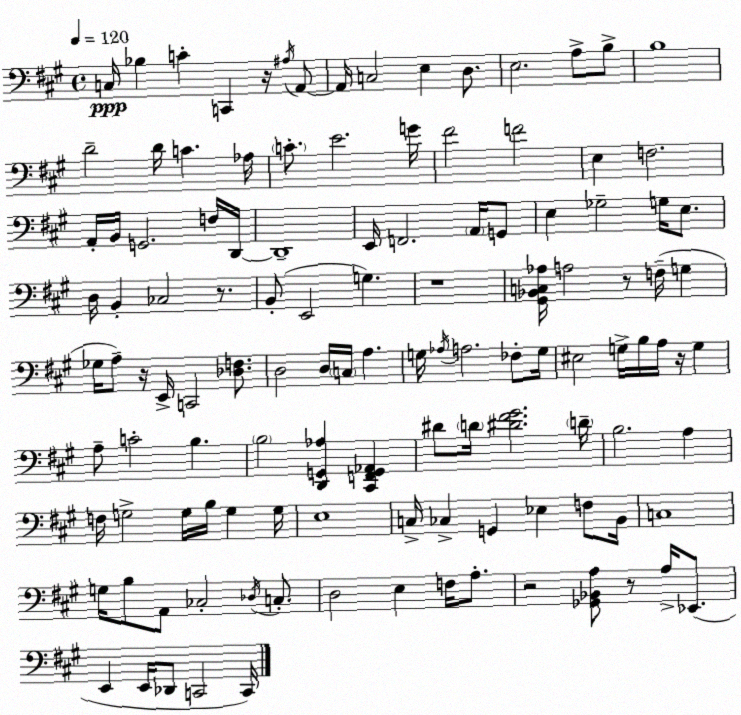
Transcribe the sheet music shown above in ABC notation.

X:1
T:
M:C
L:1/8
Q:1/4=120
K:A clef=bass
!ppp!=C,/2 _B,2 .=C2 =C,,2 z/2 {/^A,/2} =A,,- | A,,/2 =C,4 E,2 D,3/2 | E,6 !accent!A, !accent!B, | B,8 |
!tenuto!D4 D/2 =C3 _A,/2 | .=C3/2 E6 =G/2 | F4 =F4 | E,2 =F,6 |
.A,,/2 B,,/2 =G,,6 =F,/2 D,,/2- | !tenuto!D,,8 | E,,/2 =F,,6 A,,/2 =G,, | E,2 !tenuto!_G,4 =G,/2 E,3/2 |
D,/2 .B,,2 _C,4 z3/2 | (.B,, E,,4 =G,3) | z8 | [G,,_B,,=C,_A,]/2 =A,4 z (!tenuto!=F,/2 =G,2 |
_G,/2 !tenuto!A,) z/2 !accent!E,,/2 =C,,4 [_D,=F,]3/2 | D,4 D,/2 =C,/2 A,3 | =G,/2 {/_A,/2} =A,6 ._F, =G,/2 | ^E,4 !accent!=G,/2 B,/2 A,/2 z/2 =G,2 |
!tenuto!A, .=C4 B,3 | B,4 [D,,=G,,_A,]2 [C,,=F,,=G,,_A,,]2 | ^D =D/2 [^DFG]6 !tenuto!=D/2 | B,6 A,2 |
=F,/2 !accent!=G,4 =G,/2 B,/2 =G,2 =G,/2 | E,8 | !accent!=C,/2 !accent!_C,2 =G,,2 _E,2 =F, B,,/2 | =C,8 |
=G,/2 B, A,, ._C,4 {/_D,/2} .=C,3/2 | D,4 E,2 =F,/2 .A,3/2 | z4 [_G,,_B,,A,] z !accent!A,/2 (_E,,3/2 | E,,2 E,,/2 _D,, =C,,4 =C,,/2) |]